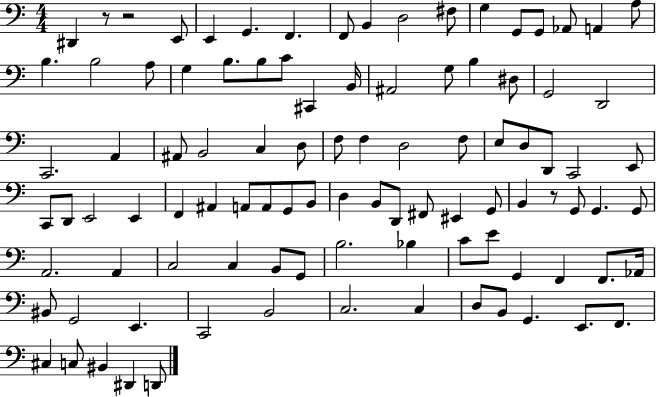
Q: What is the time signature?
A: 4/4